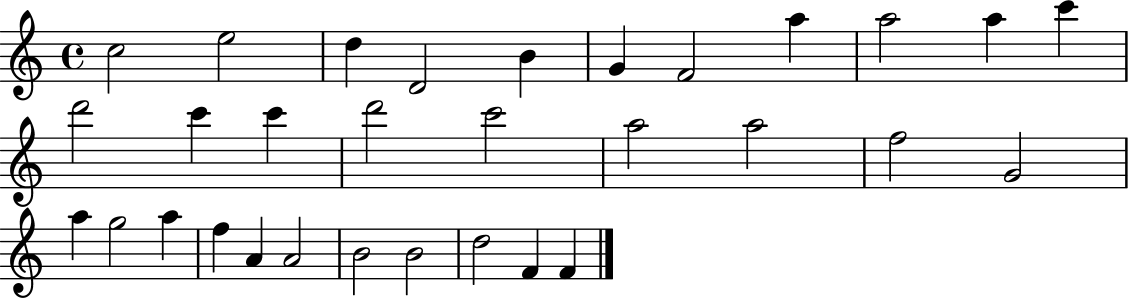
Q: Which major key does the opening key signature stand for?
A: C major